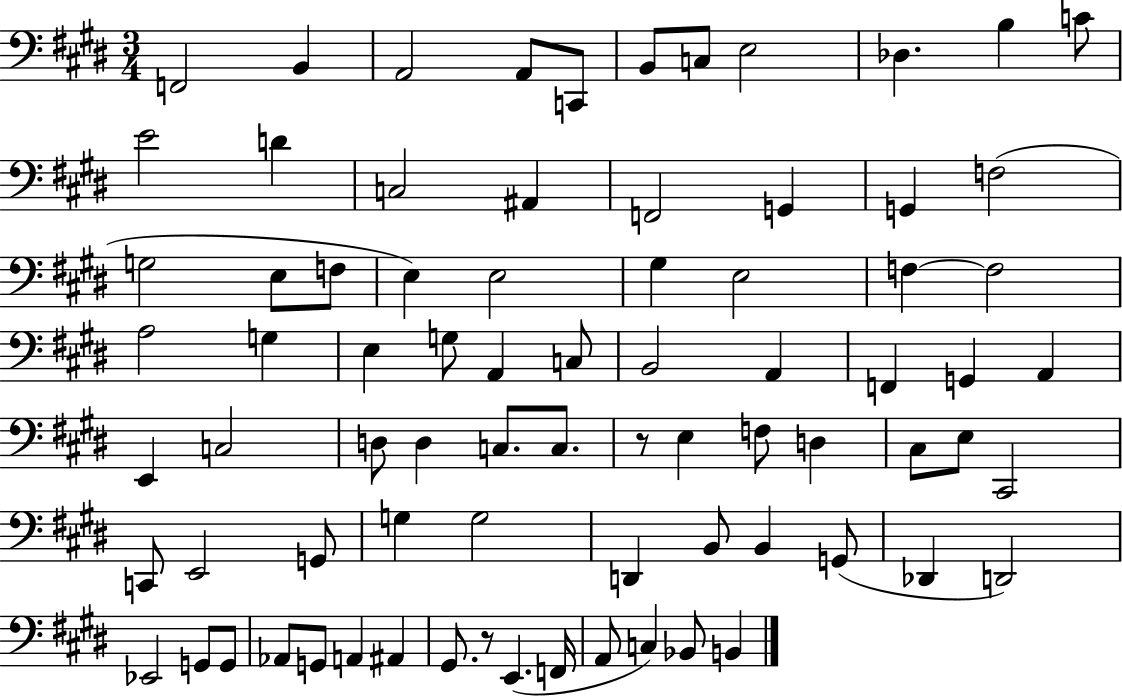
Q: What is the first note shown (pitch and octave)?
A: F2